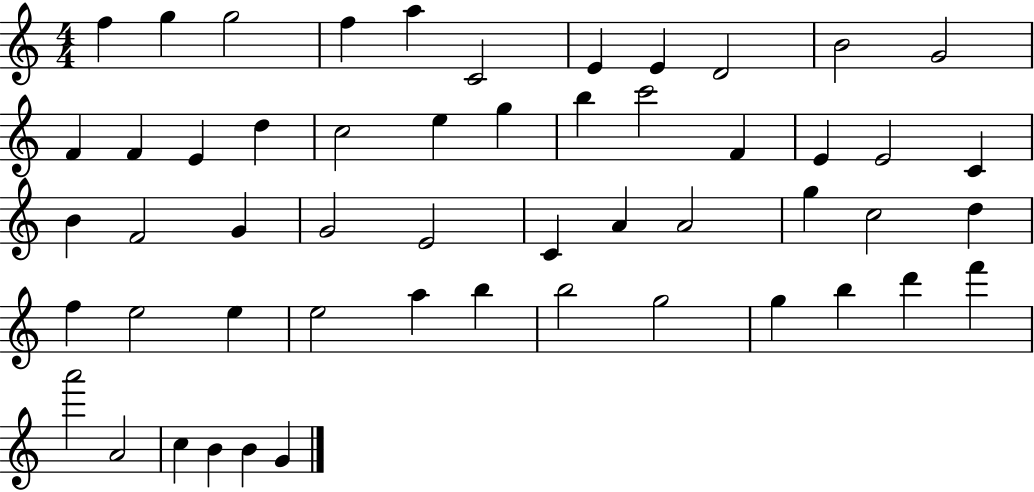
F5/q G5/q G5/h F5/q A5/q C4/h E4/q E4/q D4/h B4/h G4/h F4/q F4/q E4/q D5/q C5/h E5/q G5/q B5/q C6/h F4/q E4/q E4/h C4/q B4/q F4/h G4/q G4/h E4/h C4/q A4/q A4/h G5/q C5/h D5/q F5/q E5/h E5/q E5/h A5/q B5/q B5/h G5/h G5/q B5/q D6/q F6/q A6/h A4/h C5/q B4/q B4/q G4/q